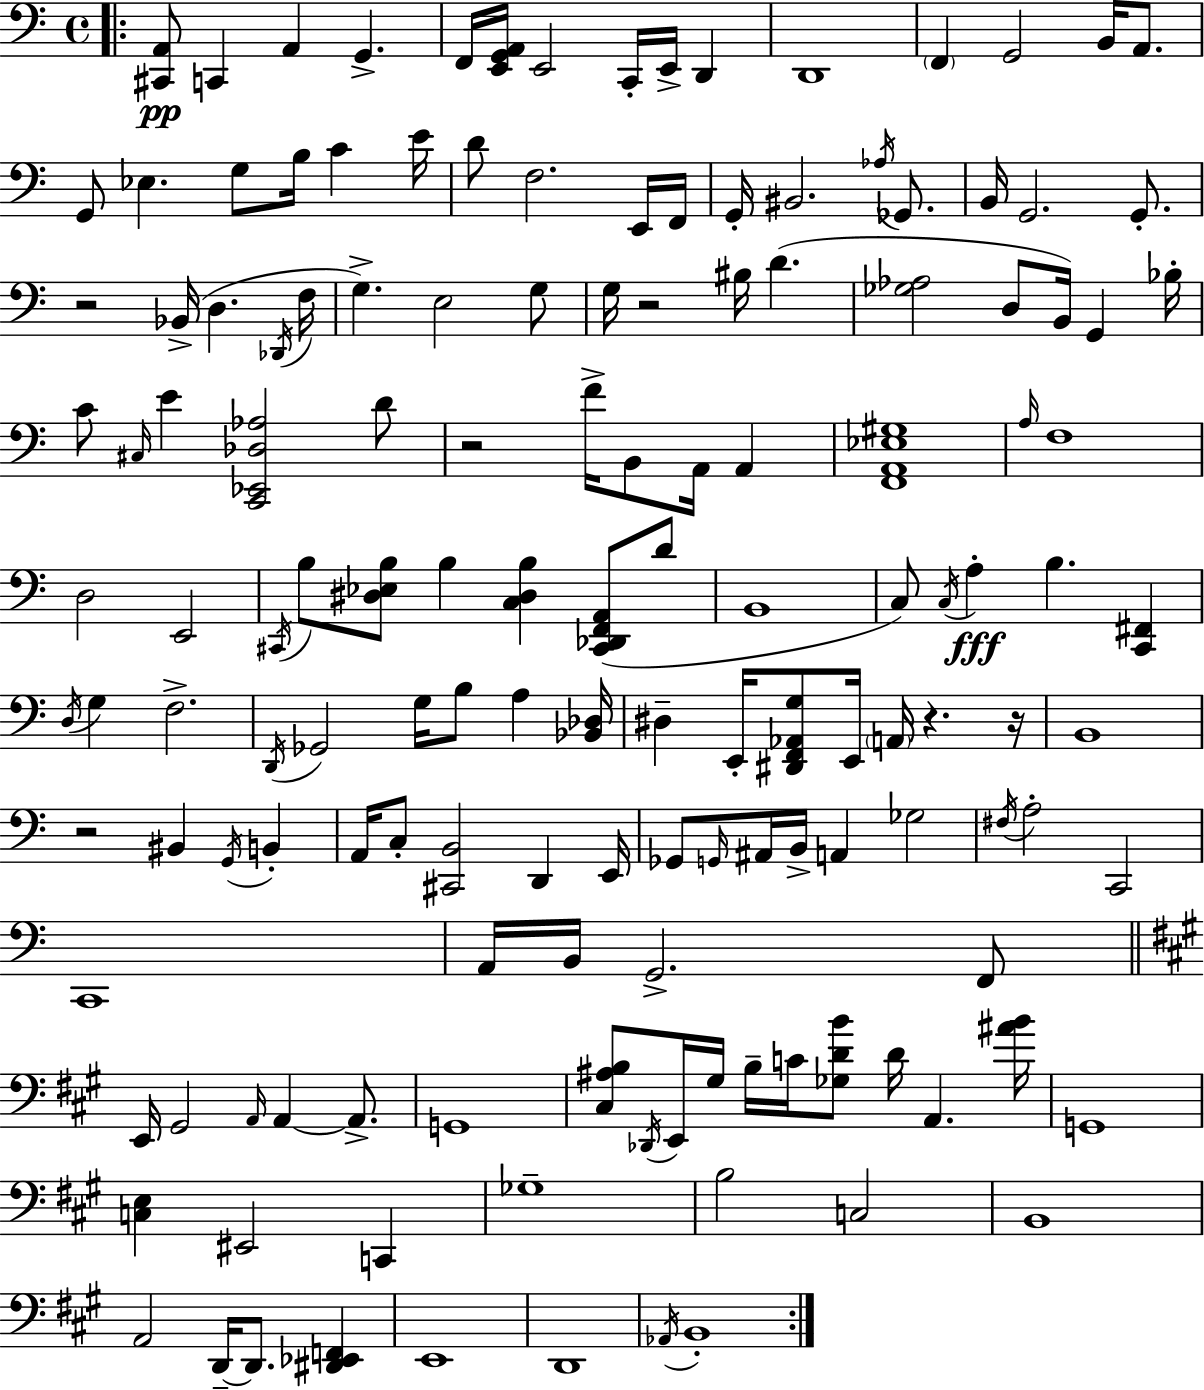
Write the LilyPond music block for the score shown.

{
  \clef bass
  \time 4/4
  \defaultTimeSignature
  \key c \major
  \repeat volta 2 { \bar ".|:" <cis, a,>8\pp c,4 a,4 g,4.-> | f,16 <e, g, a,>16 e,2 c,16-. e,16-> d,4 | d,1 | \parenthesize f,4 g,2 b,16 a,8. | \break g,8 ees4. g8 b16 c'4 e'16 | d'8 f2. e,16 f,16 | g,16-. bis,2. \acciaccatura { aes16 } ges,8. | b,16 g,2. g,8.-. | \break r2 bes,16->( d4. \acciaccatura { des,16 } f16 | g4.->) e2 g8 | g16 r2 bis16 d'4.( | <ges aes>2 d8 b,16) g,4 bes16-. | \break c'8 \grace { cis16 } e'4 <c, ees, des aes>2 d'8 | r2 f'16-> b,8 a,16 a,4 | <f, a, ees gis>1 | \grace { a16 } f1 | \break d2 e,2 | \acciaccatura { cis,16 } b8 <dis ees b>8 b4 <c dis b>4 <cis, des, f, a,>8( d'8 | b,1 | c8) \acciaccatura { c16 } a4-.\fff b4. <c, fis,>4 | \break \acciaccatura { d16 } g4 f2.-> | \acciaccatura { d,16 } ges,2 g16 b8 a4 <bes, des>16 | dis4-- e,16-. <dis, f, aes, g>8 e,16 \parenthesize a,16 r4. r16 | b,1 | \break r2 bis,4 \acciaccatura { g,16 } b,4-. | a,16 c8-. <cis, b,>2 d,4 e,16 | ges,8 \grace { g,16 } ais,16 b,16-> a,4 ges2 | \acciaccatura { fis16 } a2-. c,2 | \break c,1 | a,16 b,16 g,2.-> f,8 | \bar "||" \break \key a \major e,16 gis,2 \grace { a,16 } a,4~ a,8.-> | g,1 | <cis ais b>8 \acciaccatura { des,16 } e,16 gis16 b16-- c'16 <ges d' b'>8 d'16 a,4. <ais' b'>16 | g,1 | \break <c e>4 eis,2 c,4 | ges1-- | b2 c2 | b,1 | \break a,2 d,16--~ d,8. <dis, ees, f,>4 | e,1 | d,1 | \acciaccatura { aes,16 } b,1-. | \break }
}